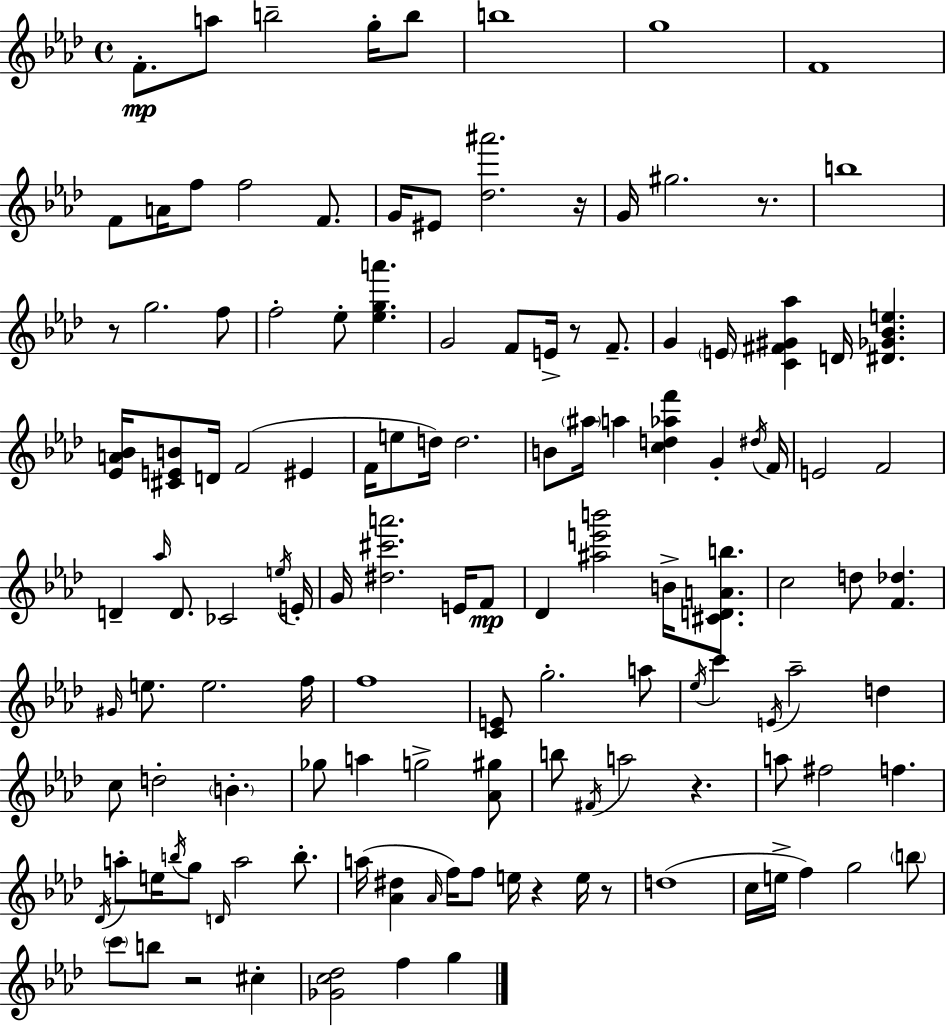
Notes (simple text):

F4/e. A5/e B5/h G5/s B5/e B5/w G5/w F4/w F4/e A4/s F5/e F5/h F4/e. G4/s E#4/e [Db5,A#6]/h. R/s G4/s G#5/h. R/e. B5/w R/e G5/h. F5/e F5/h Eb5/e [Eb5,G5,A6]/q. G4/h F4/e E4/s R/e F4/e. G4/q E4/s [C4,F#4,G#4,Ab5]/q D4/s [D#4,Gb4,Bb4,E5]/q. [Eb4,A4,Bb4]/s [C#4,E4,B4]/e D4/s F4/h E#4/q F4/s E5/e D5/s D5/h. B4/e A#5/s A5/q [C5,D5,Ab5,F6]/q G4/q {D#5/s} F4/s E4/h F4/h D4/q {Ab5/s} D4/e. Cb4/h {E5/s} E4/s G4/s [D#5,C#6,A6]/h. E4/s F4/e Db4/q [A#5,E6,B6]/h B4/s [C#4,D4,A4,B5]/e. C5/h D5/e [F4,Db5]/q. {G#4/s} E5/e. E5/h. F5/s F5/w [C4,E4]/e G5/h. A5/e {Eb5/s} C6/q {E4/s} Ab5/h D5/q C5/e D5/h B4/q. Gb5/e A5/q G5/h [Ab4,G#5]/e B5/e {F#4/s} A5/h R/q. A5/e F#5/h F5/q. {Db4/s} A5/e E5/s {B5/s} G5/e {D4/s} A5/h B5/e. A5/s [Ab4,D#5]/q {Ab4/s} F5/s F5/e E5/s R/q E5/s R/e D5/w C5/s E5/s F5/q G5/h B5/e C6/e B5/e R/h C#5/q [Gb4,C5,Db5]/h F5/q G5/q